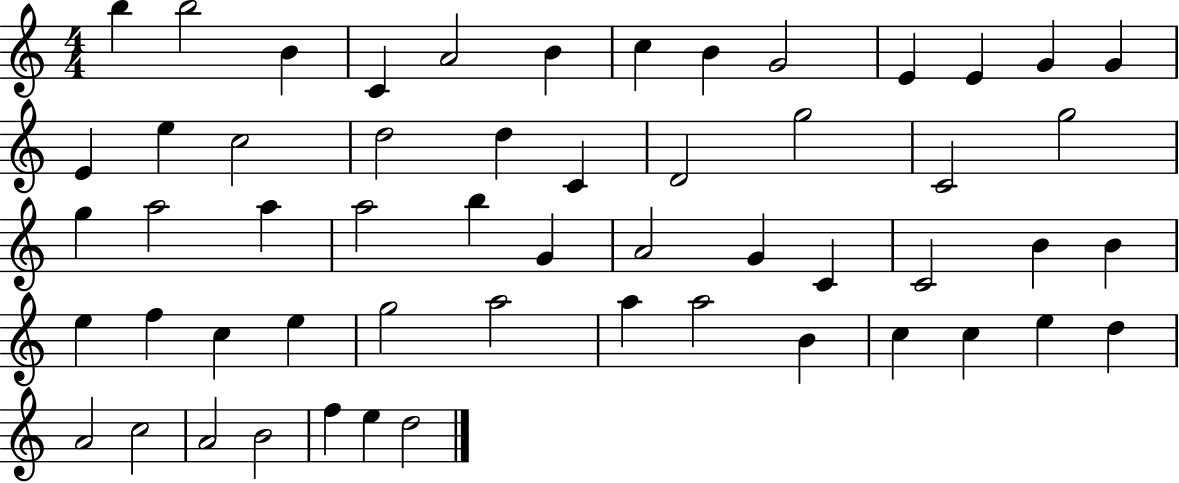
X:1
T:
M:4/4
L:1/8
K:C
b2 b4 B2 | C2 A4 B2 | c2 B2 G4 | E2 E2 G2 G2 |
E2 e2 c4 | d4 d2 C2 | D4 g4 | C4 g4 |
g2 a4 a2 | a4 b2 G2 | A4 G2 C2 | C4 B2 B2 |
e2 f2 c2 e2 | g4 a4 | a2 a4 B2 | c2 c2 e2 d2 |
A4 c4 | A4 B4 | f2 e2 d4 |]